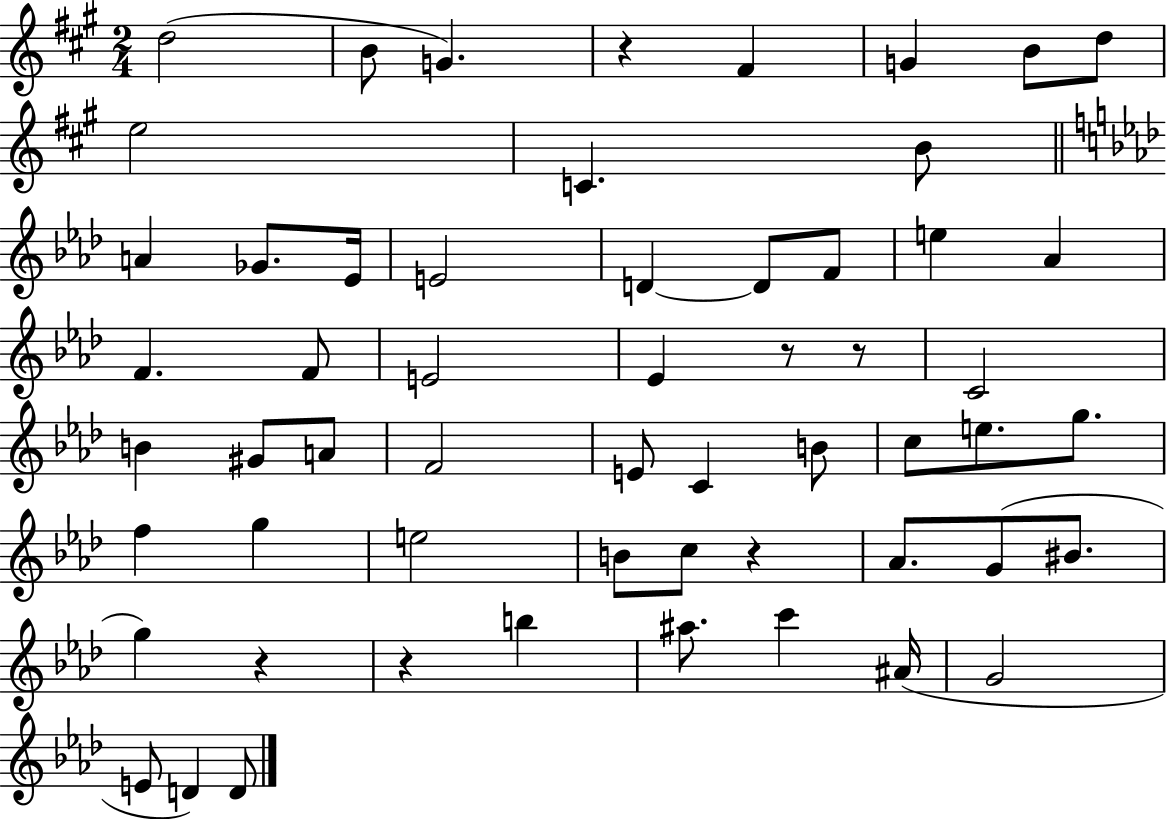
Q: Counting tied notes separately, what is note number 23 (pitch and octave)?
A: Eb4